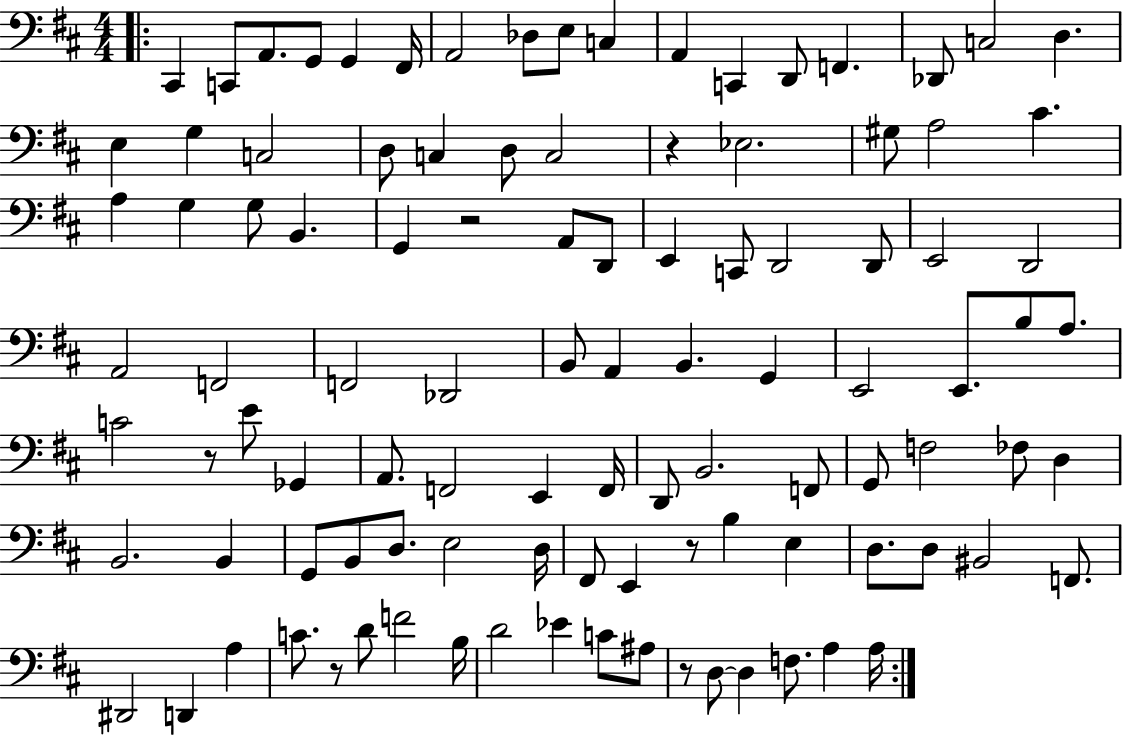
{
  \clef bass
  \numericTimeSignature
  \time 4/4
  \key d \major
  \repeat volta 2 { \bar ".|:" cis,4 c,8 a,8. g,8 g,4 fis,16 | a,2 des8 e8 c4 | a,4 c,4 d,8 f,4. | des,8 c2 d4. | \break e4 g4 c2 | d8 c4 d8 c2 | r4 ees2. | gis8 a2 cis'4. | \break a4 g4 g8 b,4. | g,4 r2 a,8 d,8 | e,4 c,8 d,2 d,8 | e,2 d,2 | \break a,2 f,2 | f,2 des,2 | b,8 a,4 b,4. g,4 | e,2 e,8. b8 a8. | \break c'2 r8 e'8 ges,4 | a,8. f,2 e,4 f,16 | d,8 b,2. f,8 | g,8 f2 fes8 d4 | \break b,2. b,4 | g,8 b,8 d8. e2 d16 | fis,8 e,4 r8 b4 e4 | d8. d8 bis,2 f,8. | \break dis,2 d,4 a4 | c'8. r8 d'8 f'2 b16 | d'2 ees'4 c'8 ais8 | r8 d8~ d4 f8. a4 a16 | \break }
}